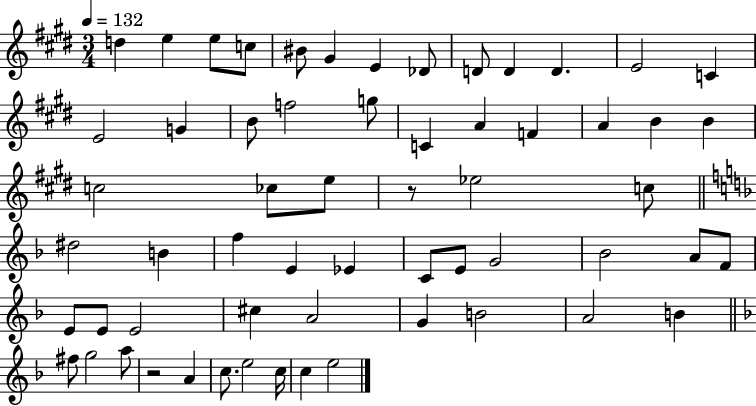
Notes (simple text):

D5/q E5/q E5/e C5/e B#4/e G#4/q E4/q Db4/e D4/e D4/q D4/q. E4/h C4/q E4/h G4/q B4/e F5/h G5/e C4/q A4/q F4/q A4/q B4/q B4/q C5/h Cb5/e E5/e R/e Eb5/h C5/e D#5/h B4/q F5/q E4/q Eb4/q C4/e E4/e G4/h Bb4/h A4/e F4/e E4/e E4/e E4/h C#5/q A4/h G4/q B4/h A4/h B4/q F#5/e G5/h A5/e R/h A4/q C5/e. E5/h C5/s C5/q E5/h